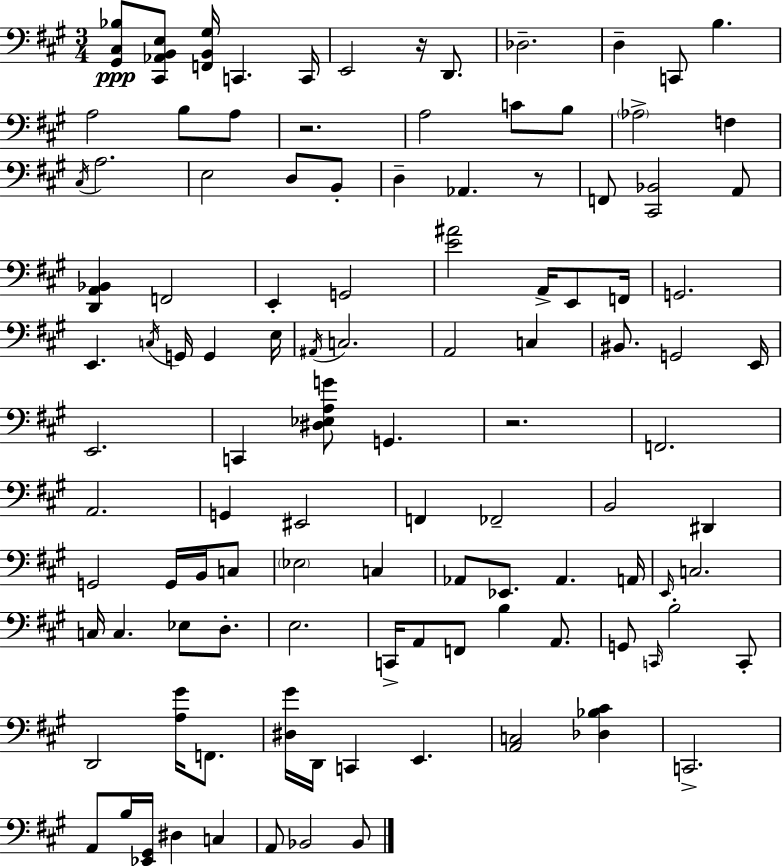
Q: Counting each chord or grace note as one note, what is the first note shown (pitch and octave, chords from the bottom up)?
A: [G#2,C#3,Bb3]